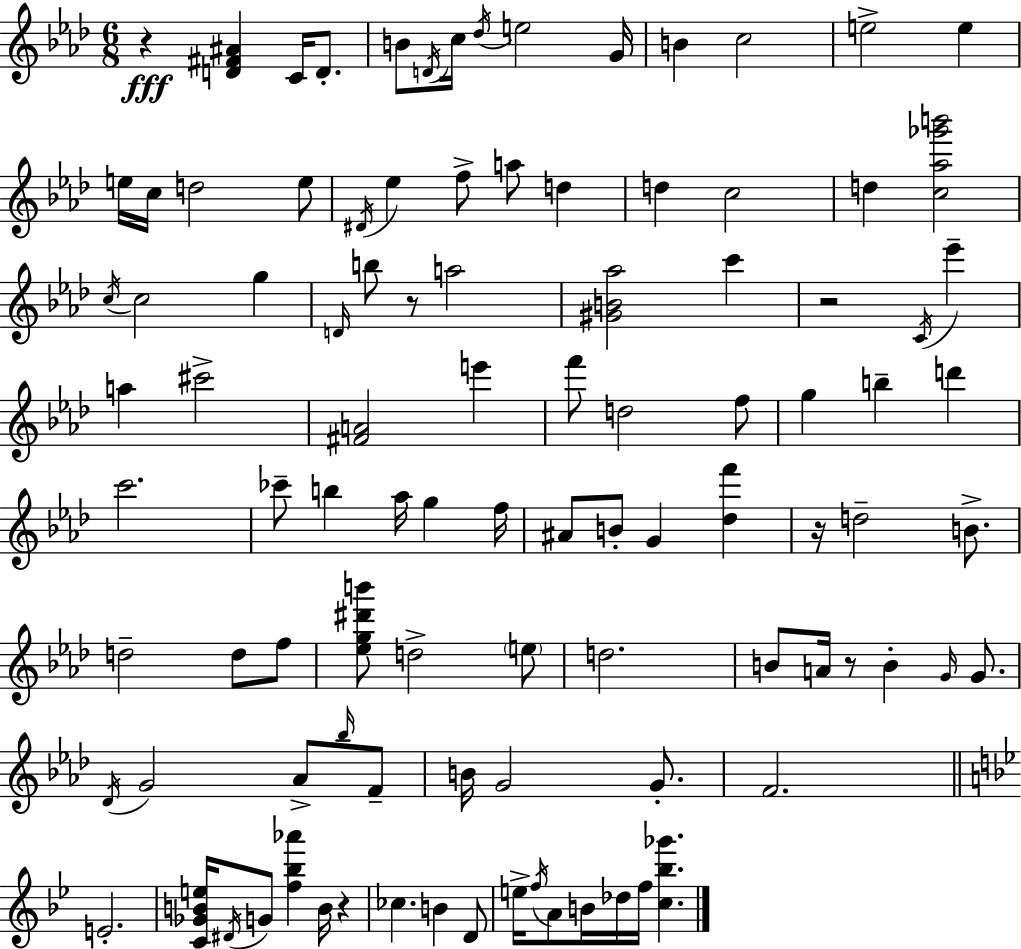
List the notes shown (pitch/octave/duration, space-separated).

R/q [D4,F#4,A#4]/q C4/s D4/e. B4/e {D4/s} C5/s {Db5/s} E5/h G4/s B4/q C5/h E5/h E5/q E5/s C5/s D5/h E5/e {D#4/s} Eb5/q F5/e A5/e D5/q D5/q C5/h D5/q [C5,Ab5,Gb6,B6]/h {C5/s} C5/h G5/q {D4/s} B5/e R/e A5/h [G#4,B4,Ab5]/h C6/q R/h {C4/s} Eb6/q A5/q C#6/h [F#4,A4]/h E6/q F6/e D5/h F5/e G5/q B5/q D6/q C6/h. Cb6/e B5/q Ab5/s G5/q F5/s A#4/e B4/e G4/q [Db5,F6]/q R/s D5/h B4/e. D5/h D5/e F5/e [Eb5,G5,D#6,B6]/e D5/h E5/e D5/h. B4/e A4/s R/e B4/q {G4/s} G4/e. {Db4/s} G4/h Ab4/e {Bb5/s} F4/e B4/s G4/h G4/e. F4/h. E4/h. [C4,Gb4,B4,E5]/s {D#4/s} G4/e [F5,Bb5,Ab6]/q B4/s R/q Cb5/q. B4/q D4/e E5/s {F5/s} A4/e B4/s Db5/s F5/s [C5,Bb5,Gb6]/q.